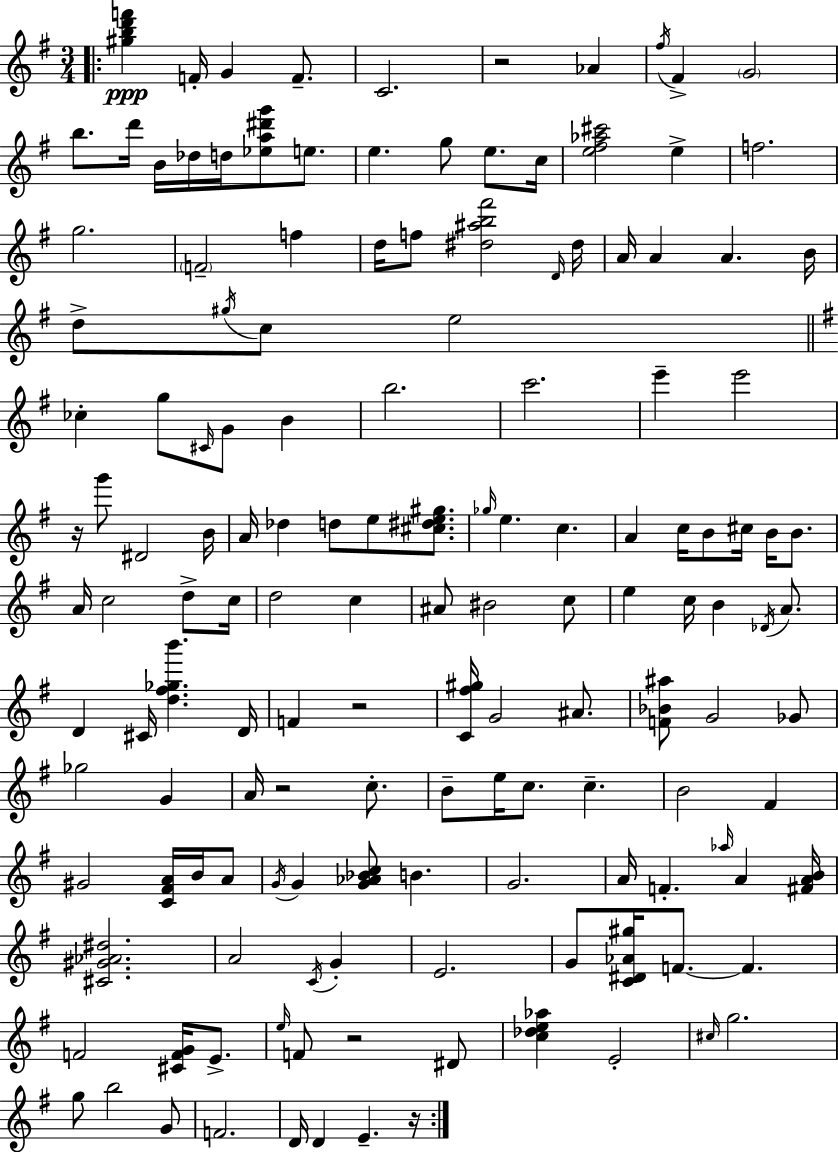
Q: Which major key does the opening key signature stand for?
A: G major